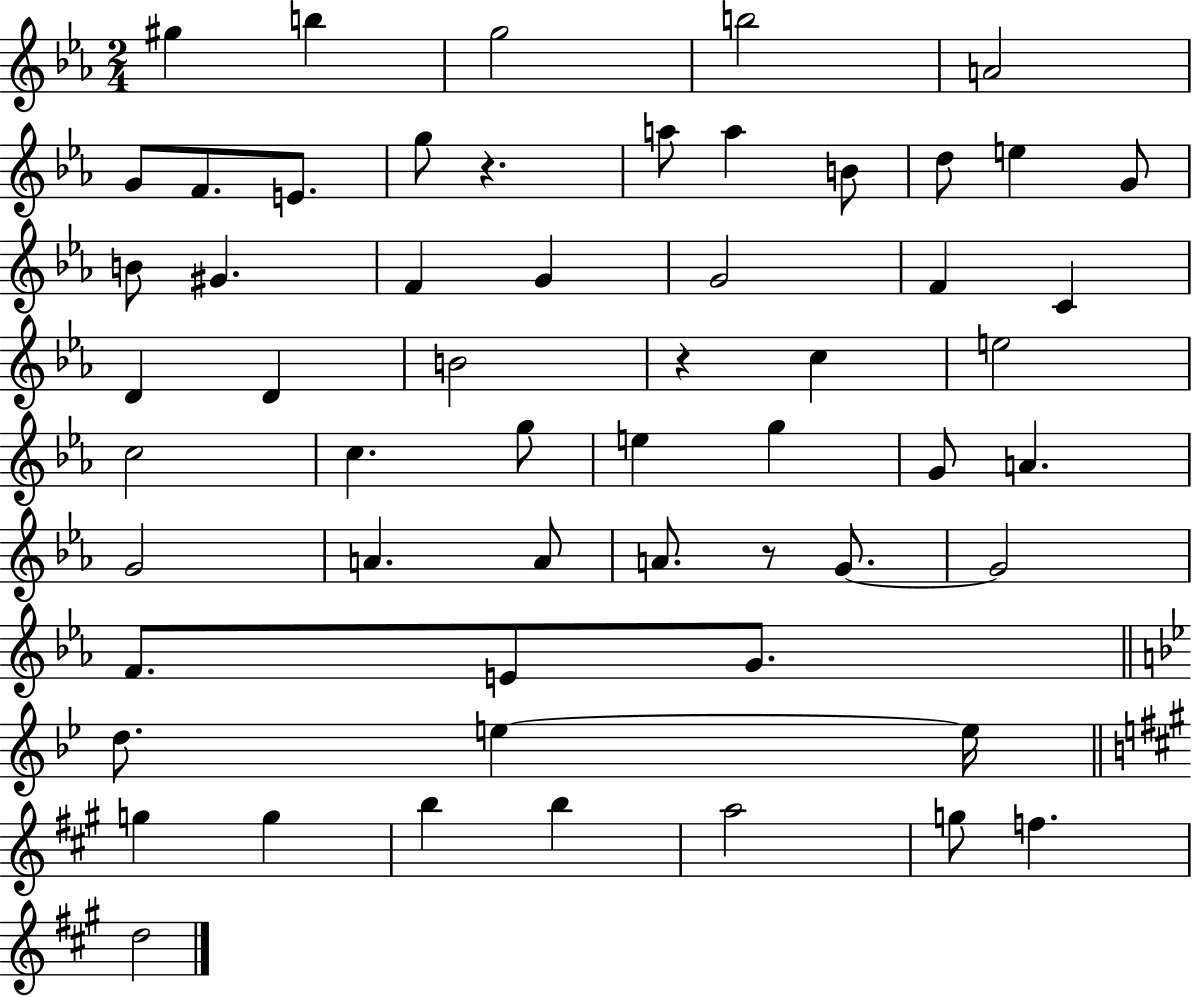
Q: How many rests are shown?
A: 3